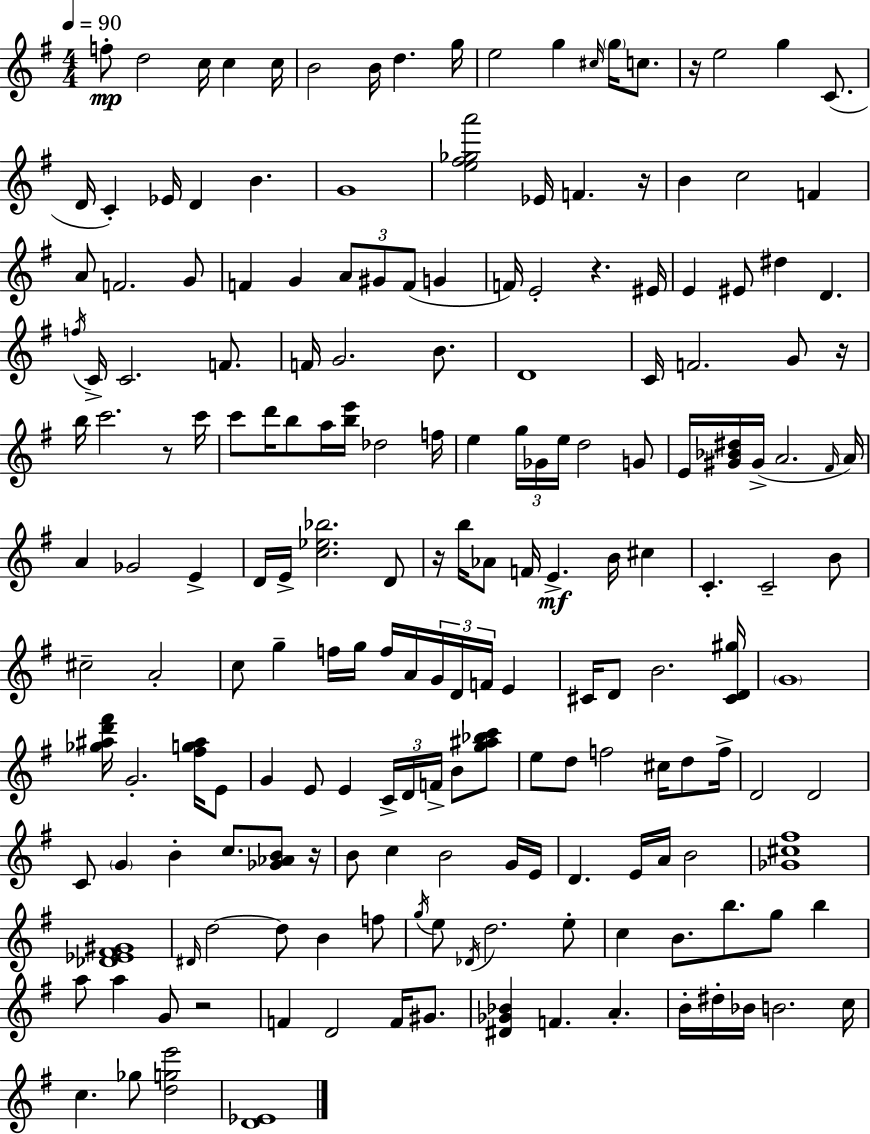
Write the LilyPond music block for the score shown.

{
  \clef treble
  \numericTimeSignature
  \time 4/4
  \key e \minor
  \tempo 4 = 90
  f''8-.\mp d''2 c''16 c''4 c''16 | b'2 b'16 d''4. g''16 | e''2 g''4 \grace { cis''16 } \parenthesize g''16 c''8. | r16 e''2 g''4 c'8.( | \break d'16 c'4-.) ees'16 d'4 b'4. | g'1 | <e'' fis'' ges'' a'''>2 ees'16 f'4. r16 | b'4 c''2 f'4 | \break a'8 f'2. g'8 | f'4 g'4 \tuplet 3/2 { a'8 gis'8 f'8( } g'4 | f'16) e'2-. r4. eis'16 | e'4 eis'8 dis''4 d'4. | \break \acciaccatura { f''16 } c'16-> c'2. f'8. | f'16 g'2. b'8. | d'1 | c'16 f'2. g'8 r16 | \break b''16 c'''2. r8 c'''16 | c'''8 d'''16 b''8 a''16 <b'' e'''>16 des''2 f''16 | e''4 \tuplet 3/2 { g''16 ges'16 e''16 } d''2 g'8 | e'16 <gis' bes' dis''>16 gis'16->( a'2. \grace { fis'16 }) a'16 | \break a'4 ges'2 e'4-> | d'16 e'16-> <c'' ees'' bes''>2. d'8 | r16 b''16 aes'8 f'16 e'4.->\mf b'16 cis''4 | c'4.-. c'2-- b'8 | \break cis''2-- a'2-. | c''8 g''4-- f''16 g''16 f''16 a'16 \tuplet 3/2 { g'16 d'16 f'16 } e'4 | cis'16 d'8 b'2. <cis' d' gis''>16 | \parenthesize g'1 | \break <ges'' ais'' d''' fis'''>16 g'2.-. <fis'' g'' ais''>16 e'8 | g'4 e'8 e'4 \tuplet 3/2 { c'16-> d'16 f'16-> } b'8 <g'' ais'' bes'' c'''>8 | e''8 d''8 f''2 cis''16 d''8 f''16-> | d'2 d'2 | \break c'8 \parenthesize g'4 b'4-. c''8. <ges' aes' b'>8 r16 | b'8 c''4 b'2 g'16 e'16 | d'4. e'16 a'16 b'2 | <ges' cis'' fis''>1 | \break <des' ees' fis' gis'>1 | \grace { dis'16 } d''2~ d''8 b'4 f''8 | \acciaccatura { g''16 } e''8 \acciaccatura { des'16 } d''2. e''8-. | c''4 b'8. b''8. g''8 b''4 | \break a''8 a''4 g'8 r2 | f'4 d'2 f'16 gis'8. | <dis' ges' bes'>4 f'4. a'4.-. | b'16-. dis''16-. bes'16 b'2. c''16 | \break c''4. ges''8 <d'' g'' e'''>2 | <d' ees'>1 | \bar "|."
}